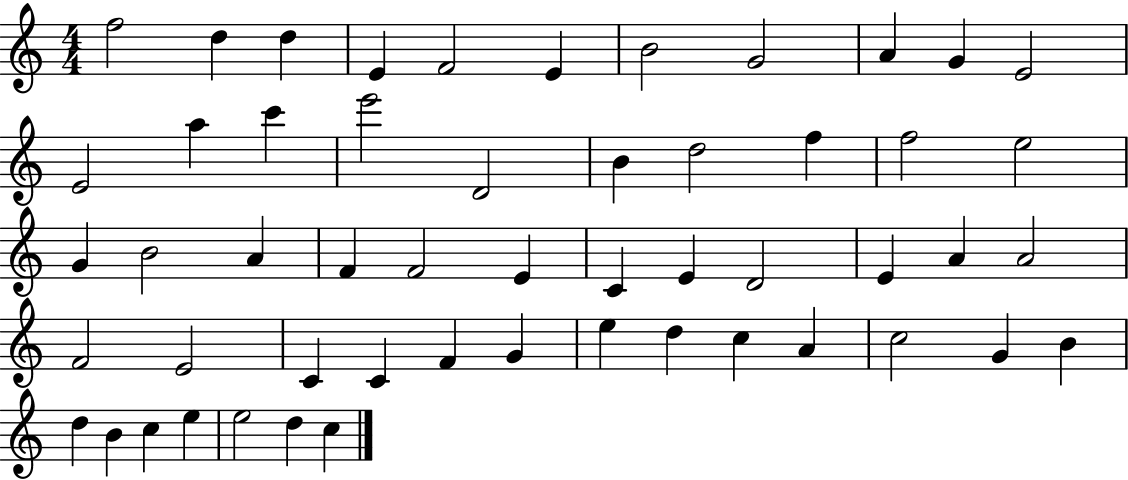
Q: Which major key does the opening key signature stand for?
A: C major